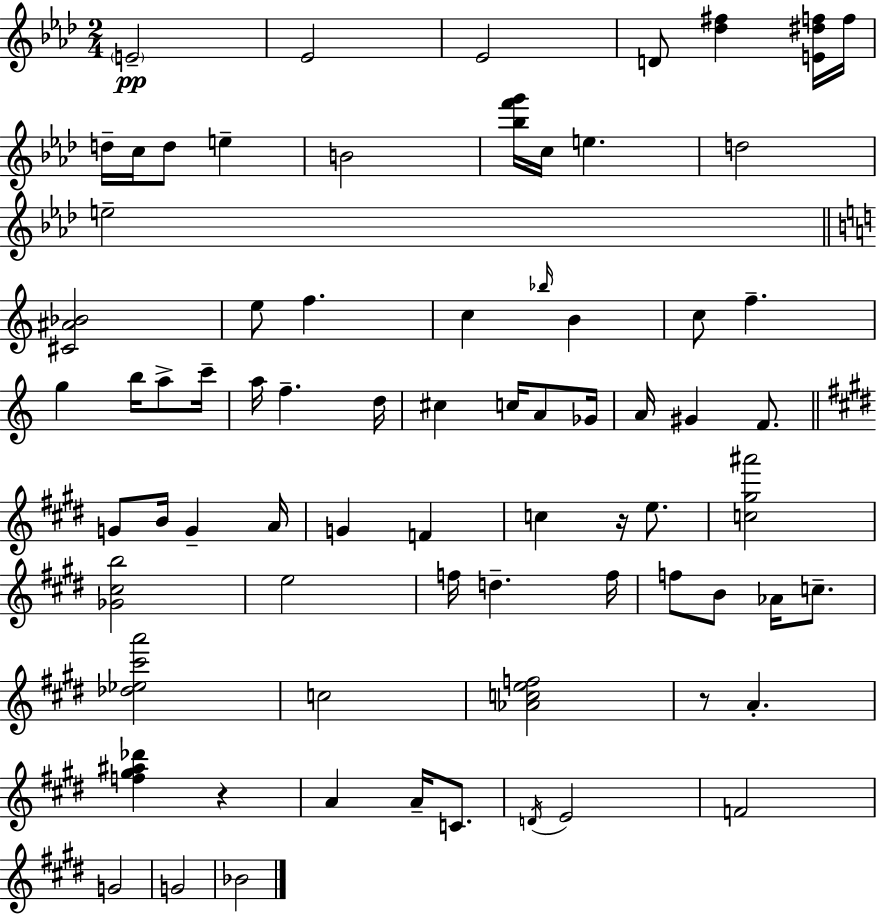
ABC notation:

X:1
T:
M:2/4
L:1/8
K:Ab
!pp!!tenuto!=E4 | E4 | E4 | =D [_d^f]2 [=E^d=f]/2 =f/2 |
!tenuto!=d/2 c/2 =d !tenuto!=e2 | =B4 | [bf'g']/2 c/2 =e3 | =d4 |
!tenuto!=e4 ||
K:C
[^C^A_B]4 | e f3 | c2 {_b/2} =B2 | c !tenuto!f3 |
g2 b/2 !accent!a !tenuto!c'/2 | a/2 !tenuto!f3 d/2 | ^c2 =c/2 A _G/2 | A/2 ^G2 F3/2 ||
K:E
=G B/2 !tenuto!=G2 A/2 | =G2 =F2 | =c2 z/2 e3/2 | [=cg^a']4 |
[_Gcb]4 | e4 | =f/2 !tenuto!=d3 =f/2 | =f B _A/2 !tenuto!=c3/2 |
[_d_ec'a']4 | =c4 | [_A=ce=f]4 | z .A3 |
[=fg^a_d']2 z2 | A2 !tenuto!A/2 =C3/2 | {/=D/2} E4 | =F4 |
=G4 | =G4 | _B4 |]